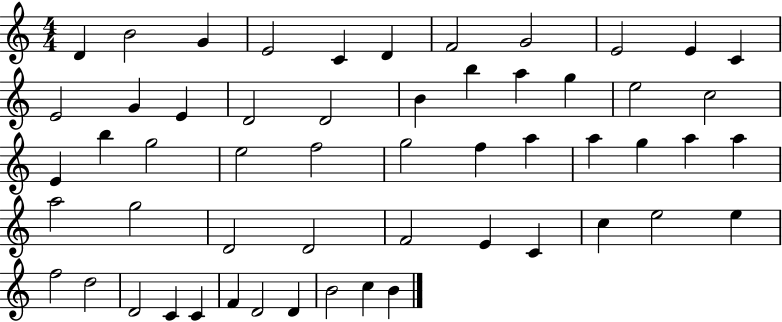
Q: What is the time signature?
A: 4/4